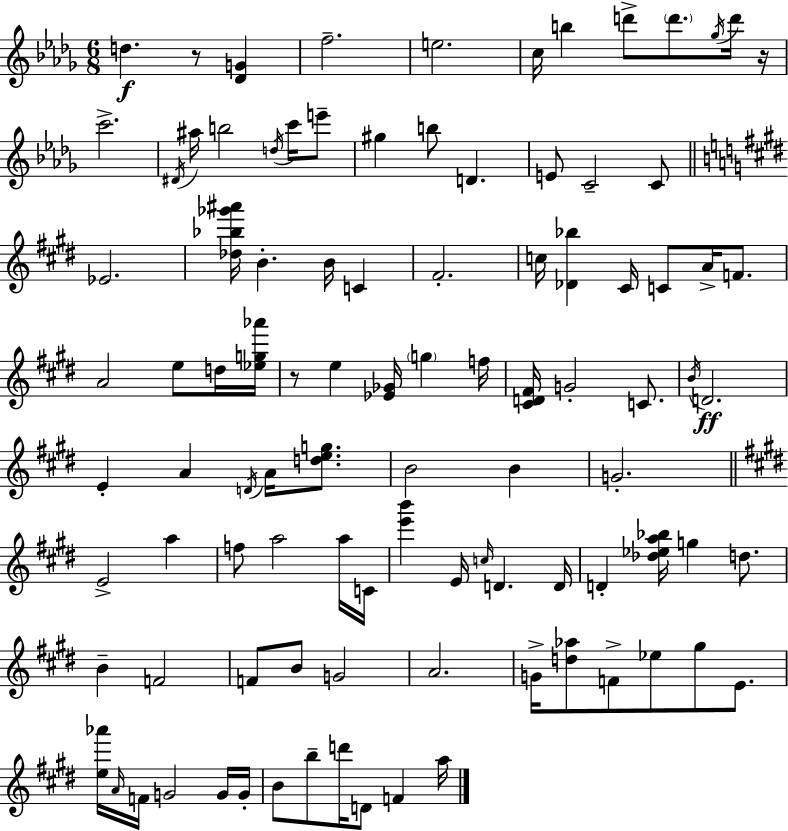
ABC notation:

X:1
T:
M:6/8
L:1/8
K:Bbm
!f!=d3 z [_D=G]2 | !tenuto!f6 | =e6 | c/2 =b2 !accent!=d' =d'3/2 {/g/2} =d'/2 z/2 |
!accent!c'6 | {/^D/2} ^a/2 =b4 {/=d/2} c'/2 !tenuto!=e' | ^g2 =b =D3 | =E !tenuto!C4 C ||
K:E
_E6 | [_d_b_g'^a']/2 .=B3 =B/2 =C2 | .F6 | =c/2 [_D_b]2 ^C/2 =C !accent!A/2 =F3/2 |
A4 e =d/2 [_e=g_a']/2 | z e2 [_E_G]/2 =g2 =f/2 | [C=DF]/2 .=G4 =C3/2 | {/B/2} !ff!=D6 |
.E2 A2 {/=D/2} A/2 [=de=g]3/2 | B4 B2 | .=G6 ||
K:E
!accent!E4 a2 | =f a4 a/2 =C/2 | [e'b']2 E/2 {=c/2} =D3 =D/2 | .=D2 [_d_ea_b]/2 =g2 =d3/2 |
!tenuto!B2 =F4 | =F B =G4 | A6 | !accent!=G/2 [=d_a] !accent!=F _e ^g =E3/2 |
[e_a']/2 {=A/2} =F/2 =G4 =G/2 .=G/2 | B !tenuto!b =d'/2 =D =F2 a/2 |]